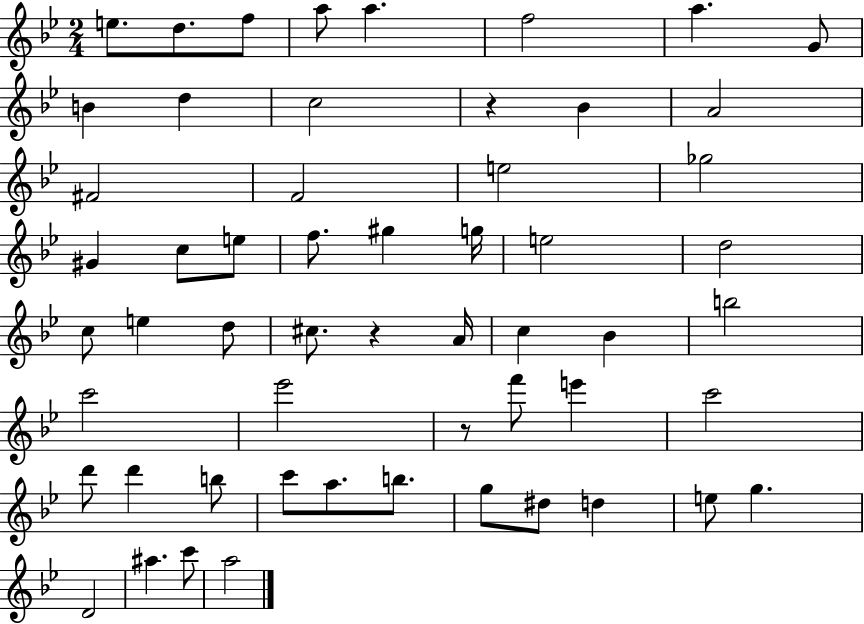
E5/e. D5/e. F5/e A5/e A5/q. F5/h A5/q. G4/e B4/q D5/q C5/h R/q Bb4/q A4/h F#4/h F4/h E5/h Gb5/h G#4/q C5/e E5/e F5/e. G#5/q G5/s E5/h D5/h C5/e E5/q D5/e C#5/e. R/q A4/s C5/q Bb4/q B5/h C6/h Eb6/h R/e F6/e E6/q C6/h D6/e D6/q B5/e C6/e A5/e. B5/e. G5/e D#5/e D5/q E5/e G5/q. D4/h A#5/q. C6/e A5/h